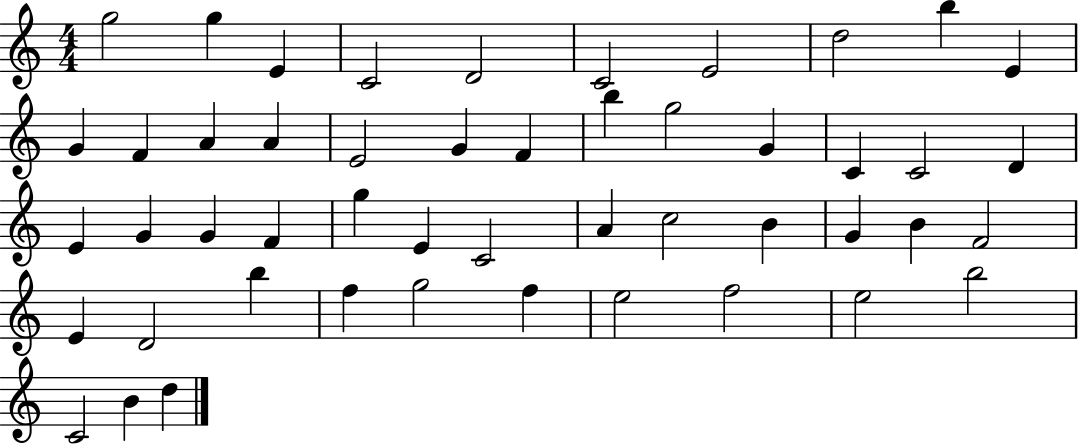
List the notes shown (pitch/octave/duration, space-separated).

G5/h G5/q E4/q C4/h D4/h C4/h E4/h D5/h B5/q E4/q G4/q F4/q A4/q A4/q E4/h G4/q F4/q B5/q G5/h G4/q C4/q C4/h D4/q E4/q G4/q G4/q F4/q G5/q E4/q C4/h A4/q C5/h B4/q G4/q B4/q F4/h E4/q D4/h B5/q F5/q G5/h F5/q E5/h F5/h E5/h B5/h C4/h B4/q D5/q